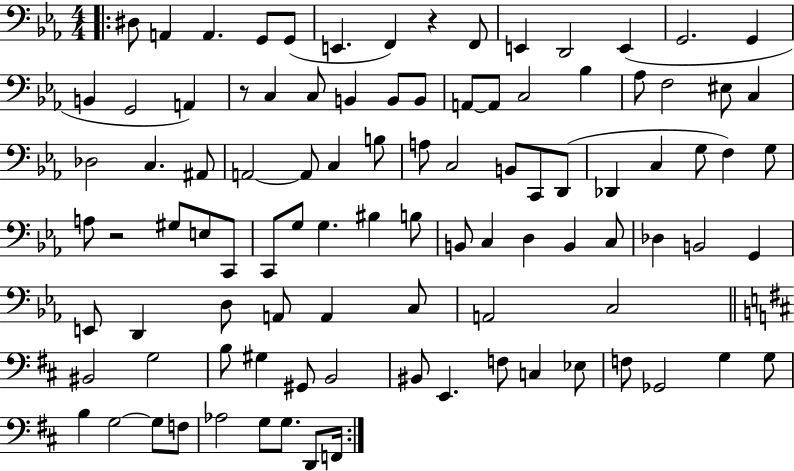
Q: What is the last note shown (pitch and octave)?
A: F2